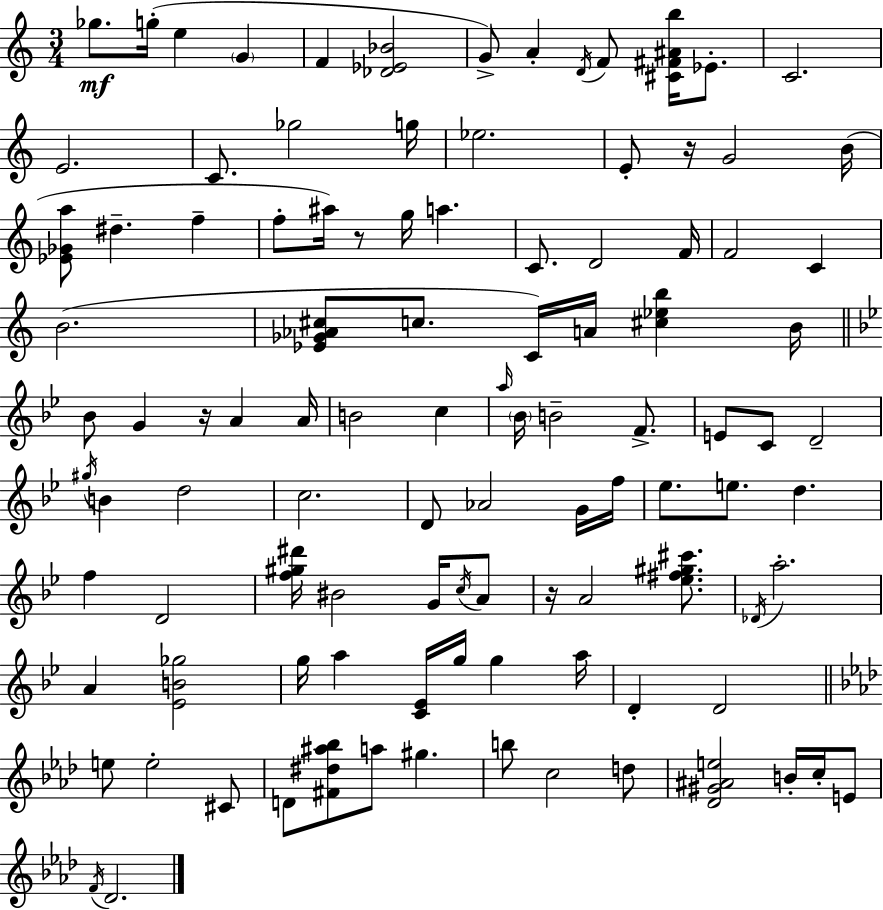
X:1
T:
M:3/4
L:1/8
K:C
!mf!_g3/2 (.=g/2 e2 =G2 | F2 [_D_E_B]4 | !accent!G) .A2 {/D/2} F [^C^F^Ab]/2 ._E3/2 | C6 |
E6 | C3/2 _g4 =g/2 | _e6 | .E z/2 G4 (B/2 |
[_E_Ga] !tenuto!^d3 !tenuto!f2 | .f ^a/2) z g/2 =a3 | C3/2 D4 F/2 | F4 C2 |
(B6 | [_E_G_A^c] =c3/2 =C/2) =A/2 [^c_eb]2 B/2 ||
K:Gm
B G2 z/2 A2 A/2 | =B4 c2 | {a/2} B/2 !tenuto!=B4 !accent!F3/2 | =E C !tenuto!D4 |
{/^g/2} =B2 d4 | c6 | D _A4 G/2 f/2 | e3/2 =e3/2 d3 |
f2 D4 | [f^g^d']/2 ^B4 =G/2 {/c/2} A | z/2 A4 [e^f^g^c']3/2 | {/_D/2} .a6 |
A2 [E=B_g]4 | g/2 a2 [CE]/2 g/2 g2 a/2 | .D2 D4 ||
K:Ab
=e .=e4 ^C | =D [^F^d^ab] =a ^g3 | =b c4 =d | [D^G^A=e]4 .=B/2 .c/2 =E |
{/F/2} D6 |]